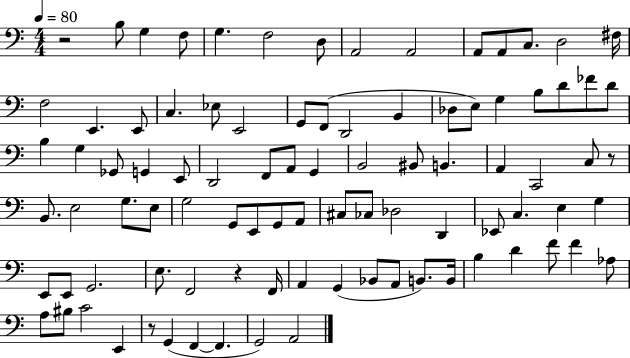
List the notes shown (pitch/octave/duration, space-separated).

R/h B3/e G3/q F3/e G3/q. F3/h D3/e A2/h A2/h A2/e A2/e C3/e. D3/h F#3/s F3/h E2/q. E2/e C3/q. Eb3/e E2/h G2/e F2/e D2/h B2/q Db3/e E3/e G3/q B3/e D4/e Fb4/e D4/e B3/q G3/q Gb2/e G2/q E2/e D2/h F2/e A2/e G2/q B2/h B#2/e B2/q. A2/q C2/h C3/e R/e B2/e. E3/h G3/e. E3/e G3/h G2/e E2/e G2/e A2/e C#3/e Cb3/e Db3/h D2/q Eb2/e C3/q. E3/q G3/q E2/e E2/e G2/h. E3/e. F2/h R/q F2/s A2/q G2/q Bb2/e A2/e B2/e. B2/s B3/q D4/q F4/e F4/q Ab3/e A3/e B#3/e C4/h E2/q R/e G2/q F2/q F2/q. G2/h A2/h